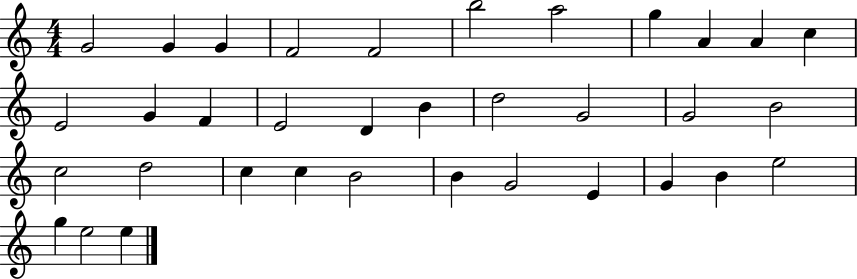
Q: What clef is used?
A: treble